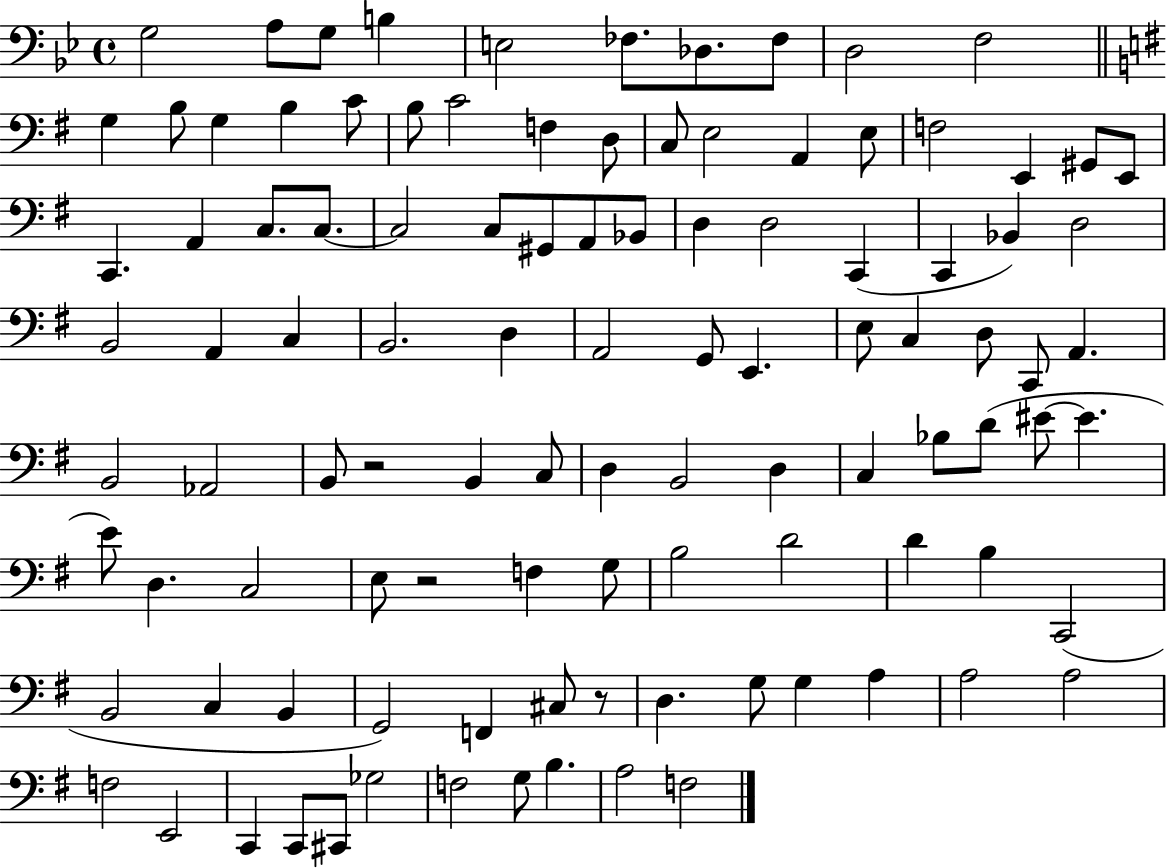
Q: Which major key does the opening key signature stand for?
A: Bb major